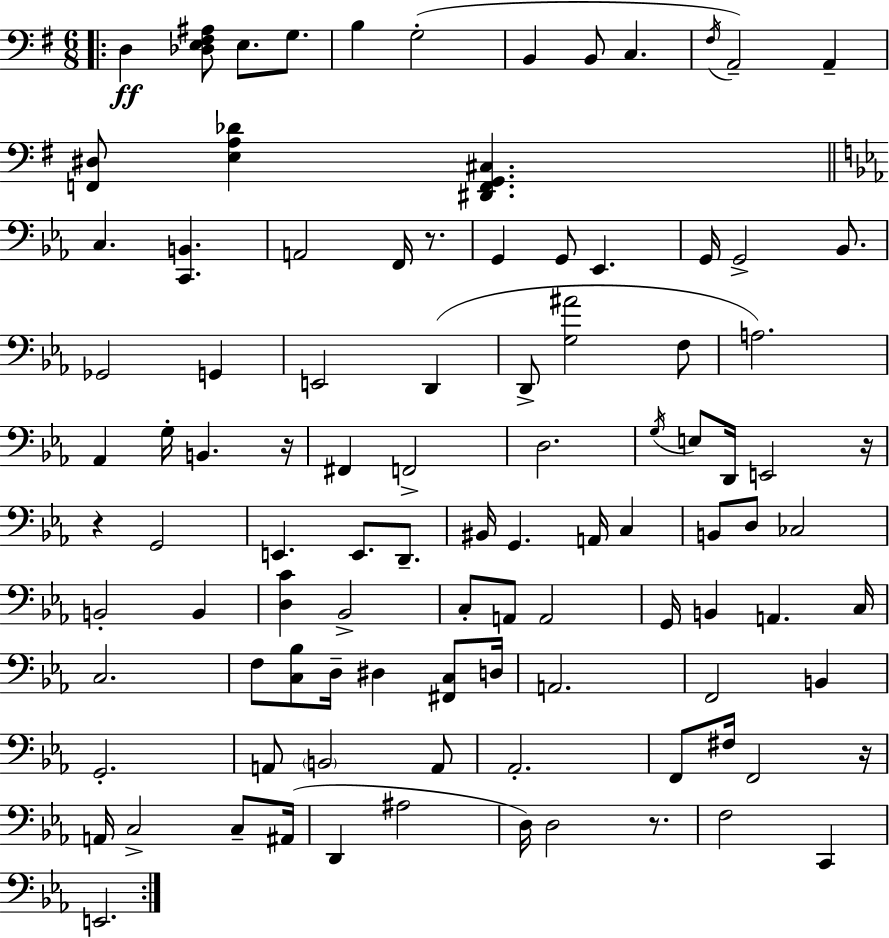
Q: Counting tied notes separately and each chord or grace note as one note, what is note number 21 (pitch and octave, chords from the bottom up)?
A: G2